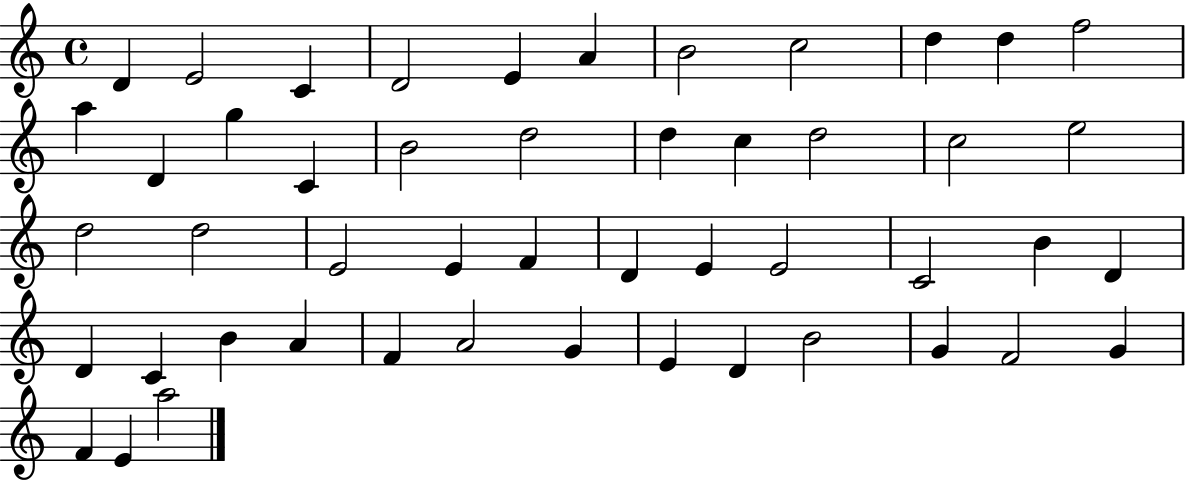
D4/q E4/h C4/q D4/h E4/q A4/q B4/h C5/h D5/q D5/q F5/h A5/q D4/q G5/q C4/q B4/h D5/h D5/q C5/q D5/h C5/h E5/h D5/h D5/h E4/h E4/q F4/q D4/q E4/q E4/h C4/h B4/q D4/q D4/q C4/q B4/q A4/q F4/q A4/h G4/q E4/q D4/q B4/h G4/q F4/h G4/q F4/q E4/q A5/h